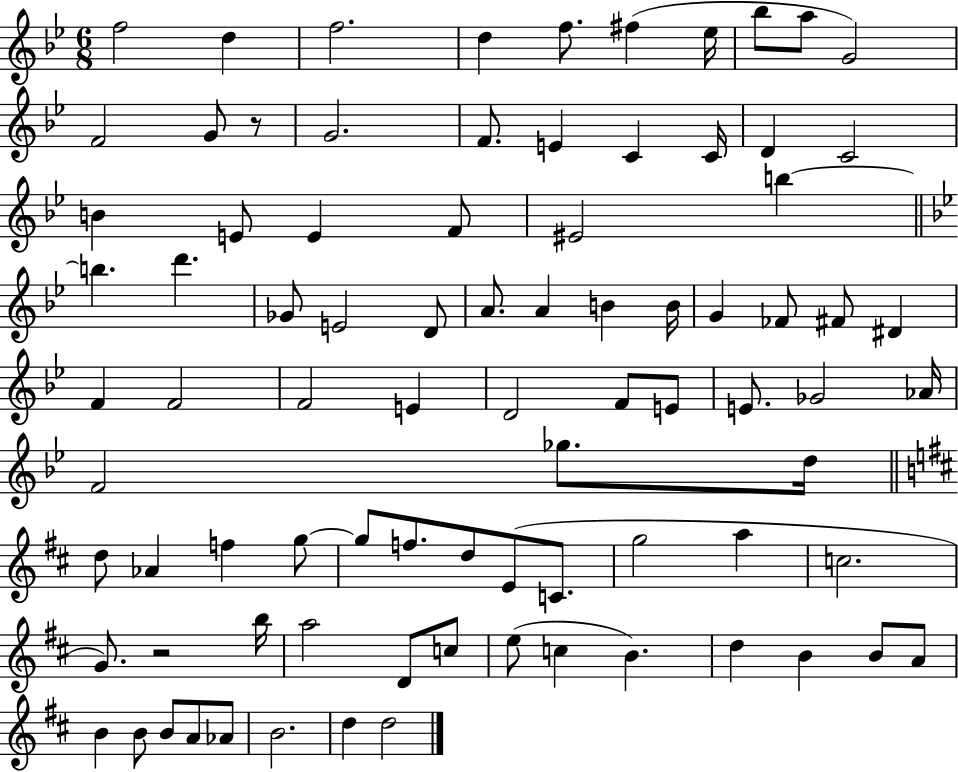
X:1
T:
M:6/8
L:1/8
K:Bb
f4 d2 | f6 | d2 f3/2 (^f2 e/2 | b a G4) |
F4 G z | G6 | F3/2 =E2 C2 C/2 | D2 C4 |
=B2 =E =E2 F | ^E4 =b2- ||
K:Gm
=b3 d'3 | _G =E4 D | A3/2 A2 =B2 =B/2 | G2 _F ^F ^D2 |
F2 F4 | F4 =E2 | D4 F =E | =E3/2 _G4 _A/2 |
F4 _g3/2 d/2 ||
K:D
d _A2 =f2 g- | g =f3/2 d (E =C3/2 | g4 a2 | =c6 |
G3/2) z4 b/2 | a4 D =c | (e =c2 B3) | d2 B2 B A |
B2 B B A _A | B6 | d2 d4 |]